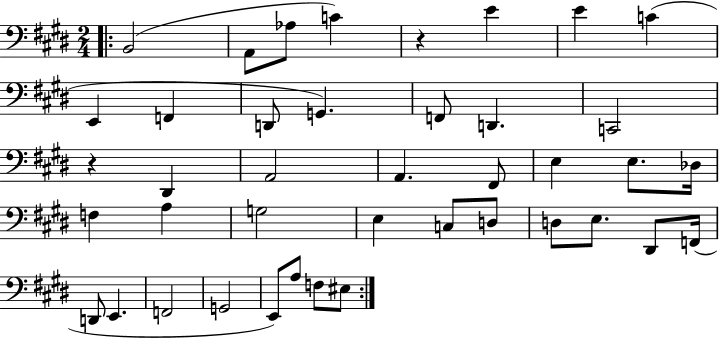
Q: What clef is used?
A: bass